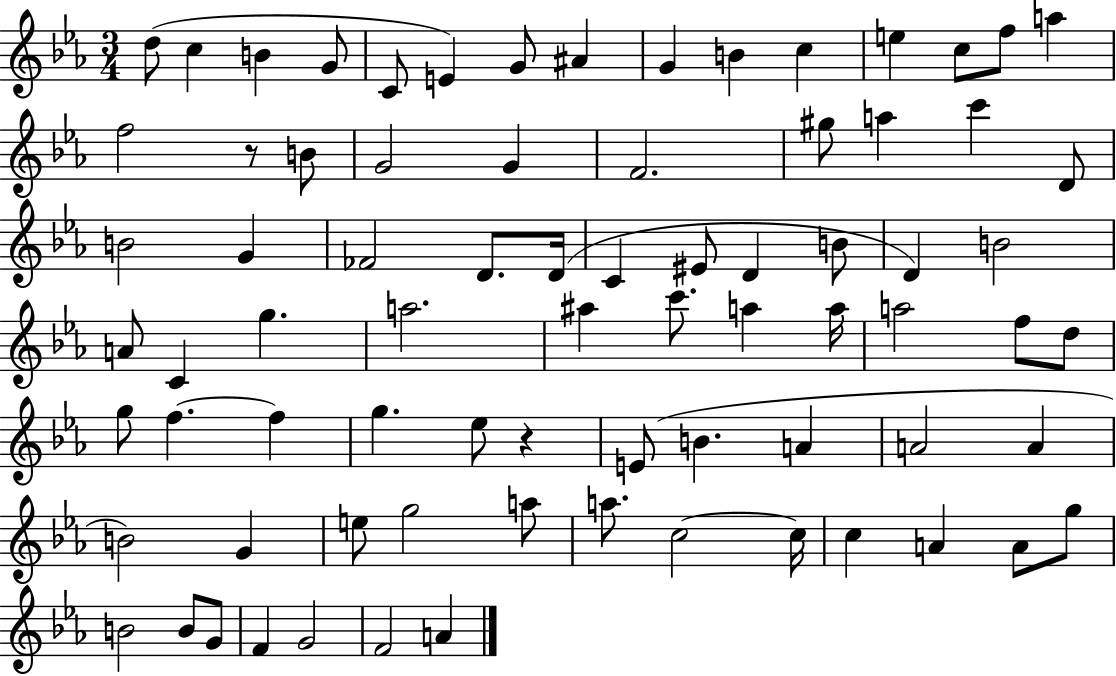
X:1
T:
M:3/4
L:1/8
K:Eb
(d c2 =B2 G | C =E2) G ^A2 | G2 =B2 c2 | =e2 c f =a2 |
f4 z =B | G4 G2 | F6 | ^g =a2 c'2 D |
=B4 G2 | _F4 D3/2 (D/2 | C2 ^E D2 =B | D2) =B4 |
=A C2 g3 | =a6 | ^a2 c'3/2 =a2 =a/2 | =a4 f d |
g f3- f2 | g3 e z2 | (=E =B3 =A2 | =A4 =A2 |
=B4) G2 | =e g4 =a | =a3/2 c4- c/2 | c2 =A2 =A g |
=B4 =B G | F2 G4 | F4 =A2 |]